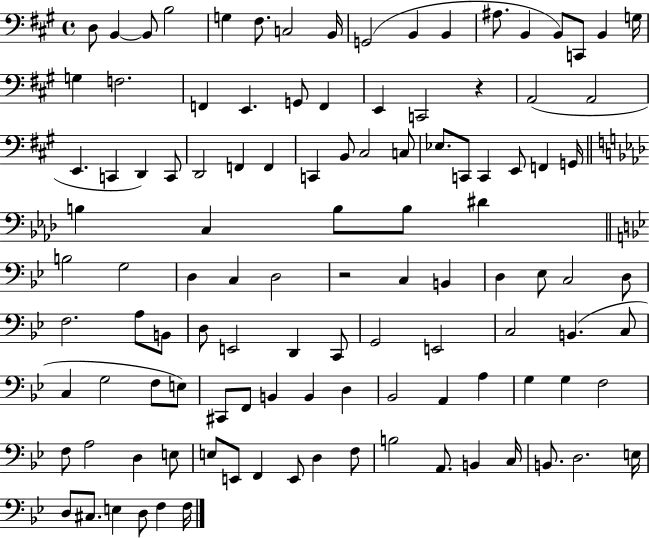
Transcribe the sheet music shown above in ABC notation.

X:1
T:
M:C
L:1/8
K:A clef=bass
D, B,,2- B,, B,4 | =G,2 F,3/2 =C,4 B,,/2 | (=G,,4 B,,2 B,,2 | ^A,3/2 B,,2 B,,) =C,, B,,2 =G,/2 |
=G,2 =F,6 | =F,,2 E,,3 =G,, =F,,2 | E,,2 =C,,4 z2 | (A,,4 A,,4 |
E,,3 =C,,2 D,,2) =C,, | D,,4 =F,,2 =F,,2 | =C,,2 B,, ^C,4 =C, | _E,3/2 =C,, =C,,2 =E,, =F,,2 =G,,/2 ||
K:Ab clef=bass
=B,2 C,2 =B, =B, ^D2 ||
K:Gm clef=bass
=B,4 G,4 | D,2 C,2 D,4 | z4 C,2 =B,,2 | D,2 E, C,4 D, |
F,6 A, =B,, | D, =E,,4 D,,2 C,, | G,,4 =E,,4 | C,4 (=B,,3 C, |
C,2 G,4 F, =E,) | ^C,, F,, =B,,2 =B,,2 D,2 | B,,4 A,,2 A,2 | G,2 G,2 F,4 |
F, A,4 D,2 =E, | =E, =E,, F,,2 =E,, D,2 F, | =B,4 A,,3/2 =B,,2 C,/2 | =B,,3/2 D,6 =E,/2 |
D, ^C,3/2 =E,2 D, F,2 F,/2 |]